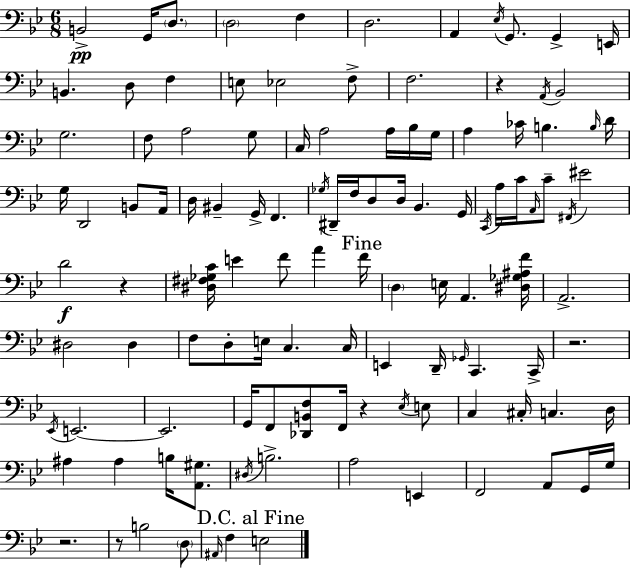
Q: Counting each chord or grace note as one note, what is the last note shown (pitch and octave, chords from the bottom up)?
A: E3